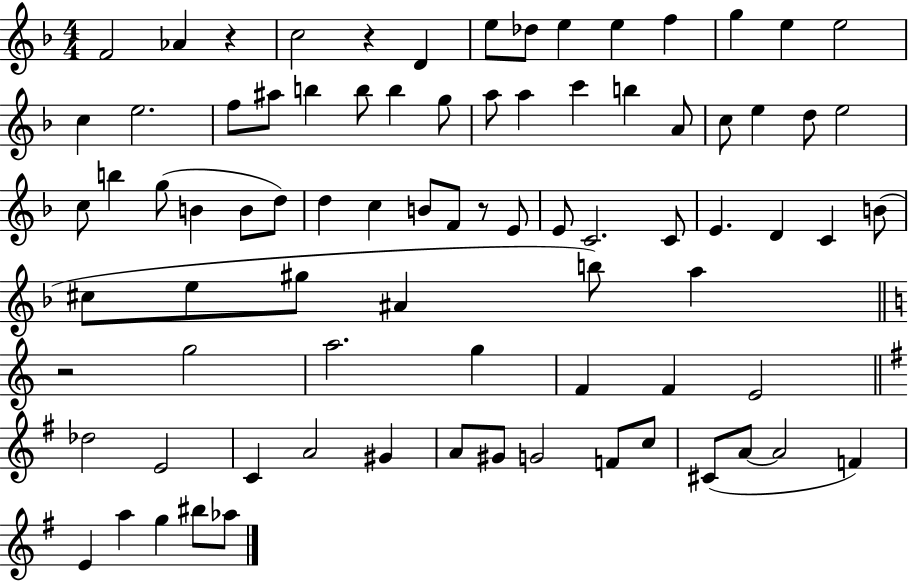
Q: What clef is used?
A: treble